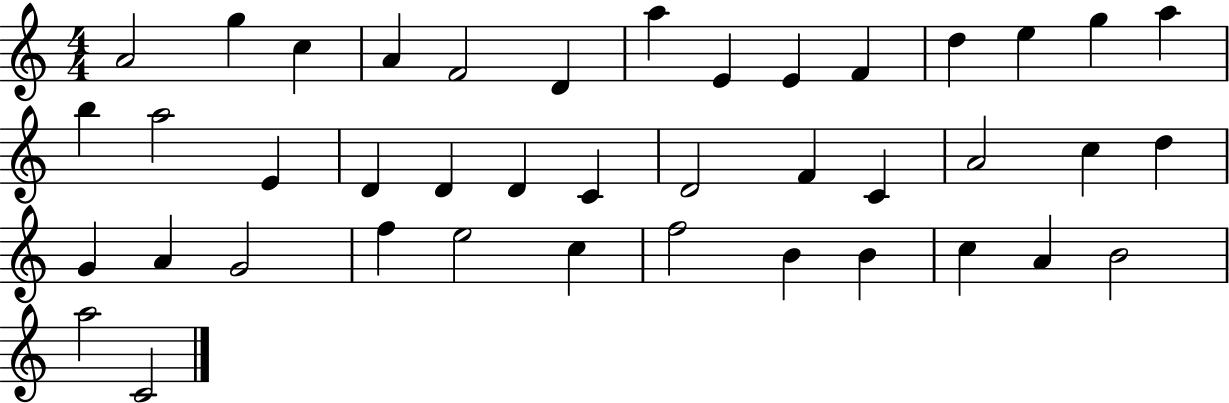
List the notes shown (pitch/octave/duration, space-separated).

A4/h G5/q C5/q A4/q F4/h D4/q A5/q E4/q E4/q F4/q D5/q E5/q G5/q A5/q B5/q A5/h E4/q D4/q D4/q D4/q C4/q D4/h F4/q C4/q A4/h C5/q D5/q G4/q A4/q G4/h F5/q E5/h C5/q F5/h B4/q B4/q C5/q A4/q B4/h A5/h C4/h